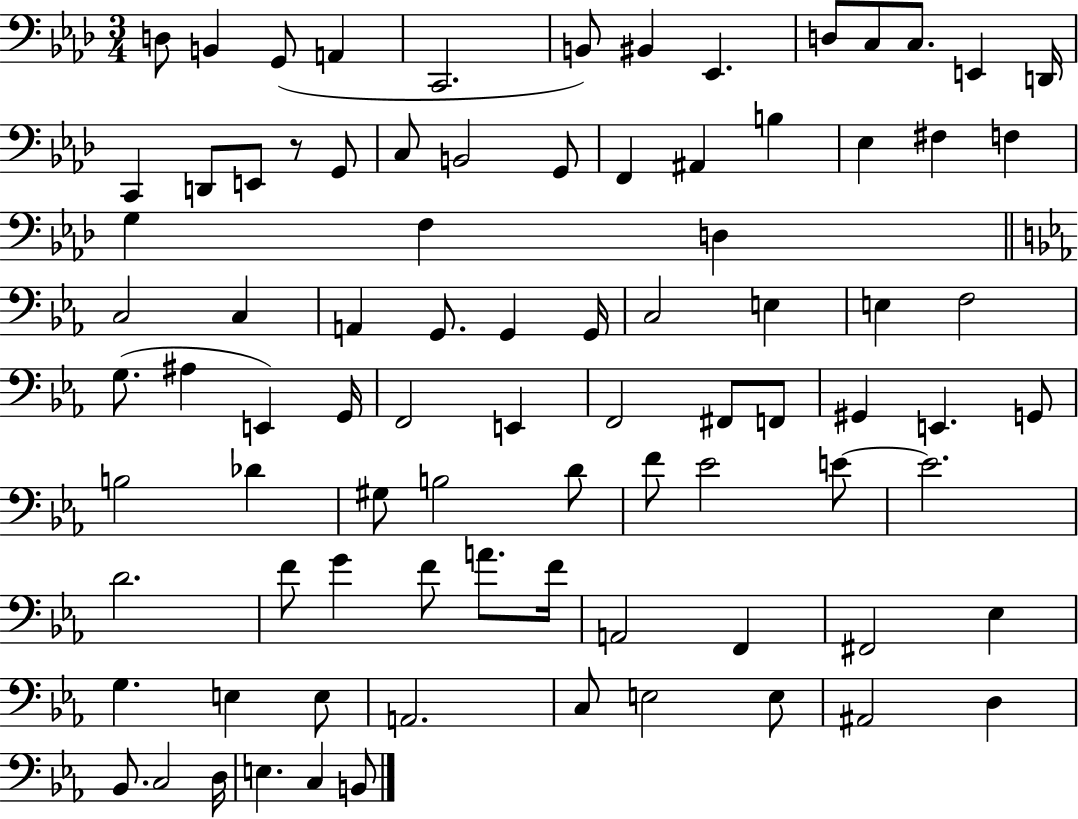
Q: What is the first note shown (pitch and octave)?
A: D3